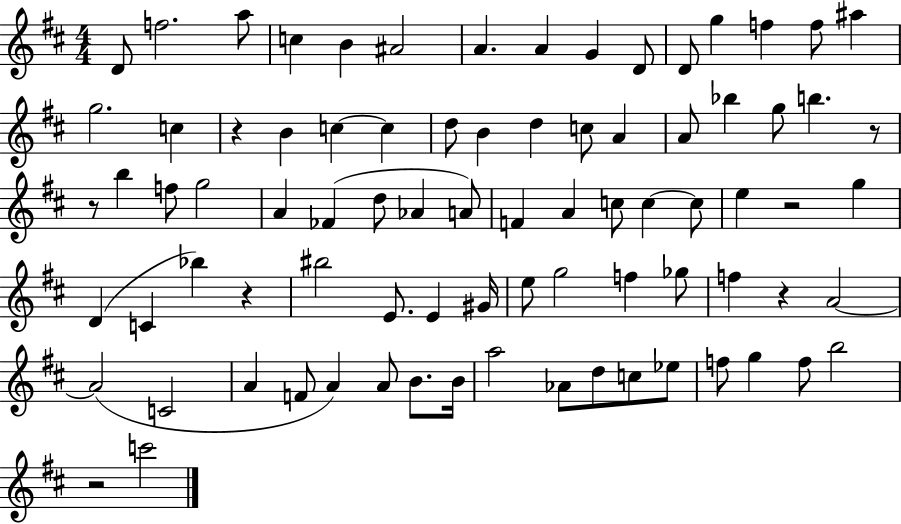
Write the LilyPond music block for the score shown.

{
  \clef treble
  \numericTimeSignature
  \time 4/4
  \key d \major
  d'8 f''2. a''8 | c''4 b'4 ais'2 | a'4. a'4 g'4 d'8 | d'8 g''4 f''4 f''8 ais''4 | \break g''2. c''4 | r4 b'4 c''4~ c''4 | d''8 b'4 d''4 c''8 a'4 | a'8 bes''4 g''8 b''4. r8 | \break r8 b''4 f''8 g''2 | a'4 fes'4( d''8 aes'4 a'8) | f'4 a'4 c''8 c''4~ c''8 | e''4 r2 g''4 | \break d'4( c'4 bes''4) r4 | bis''2 e'8. e'4 gis'16 | e''8 g''2 f''4 ges''8 | f''4 r4 a'2~ | \break a'2( c'2 | a'4 f'8 a'4) a'8 b'8. b'16 | a''2 aes'8 d''8 c''8 ees''8 | f''8 g''4 f''8 b''2 | \break r2 c'''2 | \bar "|."
}